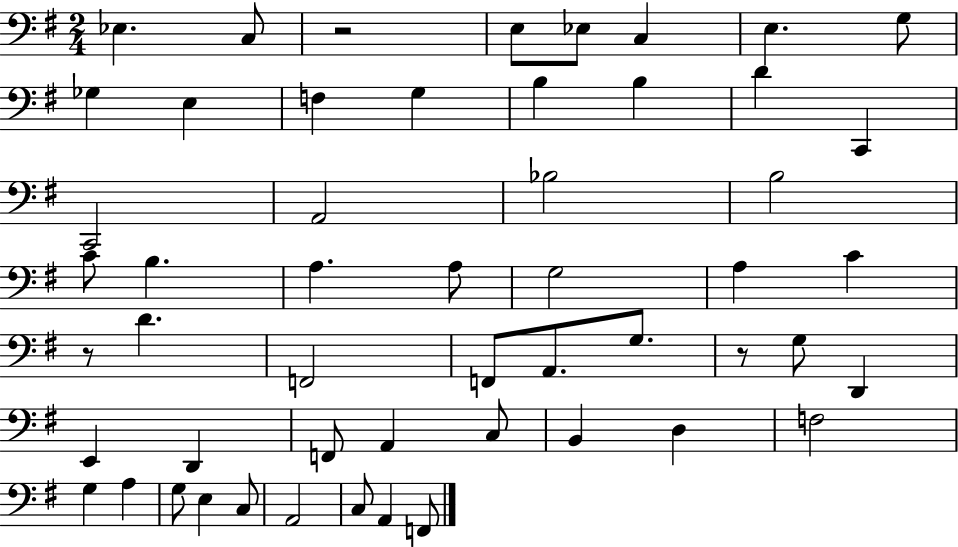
Eb3/q. C3/e R/h E3/e Eb3/e C3/q E3/q. G3/e Gb3/q E3/q F3/q G3/q B3/q B3/q D4/q C2/q C2/h A2/h Bb3/h B3/h C4/e B3/q. A3/q. A3/e G3/h A3/q C4/q R/e D4/q. F2/h F2/e A2/e. G3/e. R/e G3/e D2/q E2/q D2/q F2/e A2/q C3/e B2/q D3/q F3/h G3/q A3/q G3/e E3/q C3/e A2/h C3/e A2/q F2/e